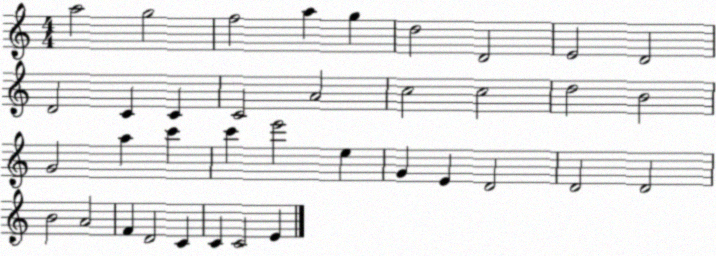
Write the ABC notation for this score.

X:1
T:
M:4/4
L:1/8
K:C
a4 g4 | f4 a2 g2 | d4 D4 | E4 D4 |
D4 C2 C2 | C4 A4 | c4 c4 | d4 B4 |
G4 a2 c'2 | c'2 e'4 e2 | G2 E2 D4 | D4 D4 |
B4 A4 | F2 D4 C2 | C2 C4 E2 |]